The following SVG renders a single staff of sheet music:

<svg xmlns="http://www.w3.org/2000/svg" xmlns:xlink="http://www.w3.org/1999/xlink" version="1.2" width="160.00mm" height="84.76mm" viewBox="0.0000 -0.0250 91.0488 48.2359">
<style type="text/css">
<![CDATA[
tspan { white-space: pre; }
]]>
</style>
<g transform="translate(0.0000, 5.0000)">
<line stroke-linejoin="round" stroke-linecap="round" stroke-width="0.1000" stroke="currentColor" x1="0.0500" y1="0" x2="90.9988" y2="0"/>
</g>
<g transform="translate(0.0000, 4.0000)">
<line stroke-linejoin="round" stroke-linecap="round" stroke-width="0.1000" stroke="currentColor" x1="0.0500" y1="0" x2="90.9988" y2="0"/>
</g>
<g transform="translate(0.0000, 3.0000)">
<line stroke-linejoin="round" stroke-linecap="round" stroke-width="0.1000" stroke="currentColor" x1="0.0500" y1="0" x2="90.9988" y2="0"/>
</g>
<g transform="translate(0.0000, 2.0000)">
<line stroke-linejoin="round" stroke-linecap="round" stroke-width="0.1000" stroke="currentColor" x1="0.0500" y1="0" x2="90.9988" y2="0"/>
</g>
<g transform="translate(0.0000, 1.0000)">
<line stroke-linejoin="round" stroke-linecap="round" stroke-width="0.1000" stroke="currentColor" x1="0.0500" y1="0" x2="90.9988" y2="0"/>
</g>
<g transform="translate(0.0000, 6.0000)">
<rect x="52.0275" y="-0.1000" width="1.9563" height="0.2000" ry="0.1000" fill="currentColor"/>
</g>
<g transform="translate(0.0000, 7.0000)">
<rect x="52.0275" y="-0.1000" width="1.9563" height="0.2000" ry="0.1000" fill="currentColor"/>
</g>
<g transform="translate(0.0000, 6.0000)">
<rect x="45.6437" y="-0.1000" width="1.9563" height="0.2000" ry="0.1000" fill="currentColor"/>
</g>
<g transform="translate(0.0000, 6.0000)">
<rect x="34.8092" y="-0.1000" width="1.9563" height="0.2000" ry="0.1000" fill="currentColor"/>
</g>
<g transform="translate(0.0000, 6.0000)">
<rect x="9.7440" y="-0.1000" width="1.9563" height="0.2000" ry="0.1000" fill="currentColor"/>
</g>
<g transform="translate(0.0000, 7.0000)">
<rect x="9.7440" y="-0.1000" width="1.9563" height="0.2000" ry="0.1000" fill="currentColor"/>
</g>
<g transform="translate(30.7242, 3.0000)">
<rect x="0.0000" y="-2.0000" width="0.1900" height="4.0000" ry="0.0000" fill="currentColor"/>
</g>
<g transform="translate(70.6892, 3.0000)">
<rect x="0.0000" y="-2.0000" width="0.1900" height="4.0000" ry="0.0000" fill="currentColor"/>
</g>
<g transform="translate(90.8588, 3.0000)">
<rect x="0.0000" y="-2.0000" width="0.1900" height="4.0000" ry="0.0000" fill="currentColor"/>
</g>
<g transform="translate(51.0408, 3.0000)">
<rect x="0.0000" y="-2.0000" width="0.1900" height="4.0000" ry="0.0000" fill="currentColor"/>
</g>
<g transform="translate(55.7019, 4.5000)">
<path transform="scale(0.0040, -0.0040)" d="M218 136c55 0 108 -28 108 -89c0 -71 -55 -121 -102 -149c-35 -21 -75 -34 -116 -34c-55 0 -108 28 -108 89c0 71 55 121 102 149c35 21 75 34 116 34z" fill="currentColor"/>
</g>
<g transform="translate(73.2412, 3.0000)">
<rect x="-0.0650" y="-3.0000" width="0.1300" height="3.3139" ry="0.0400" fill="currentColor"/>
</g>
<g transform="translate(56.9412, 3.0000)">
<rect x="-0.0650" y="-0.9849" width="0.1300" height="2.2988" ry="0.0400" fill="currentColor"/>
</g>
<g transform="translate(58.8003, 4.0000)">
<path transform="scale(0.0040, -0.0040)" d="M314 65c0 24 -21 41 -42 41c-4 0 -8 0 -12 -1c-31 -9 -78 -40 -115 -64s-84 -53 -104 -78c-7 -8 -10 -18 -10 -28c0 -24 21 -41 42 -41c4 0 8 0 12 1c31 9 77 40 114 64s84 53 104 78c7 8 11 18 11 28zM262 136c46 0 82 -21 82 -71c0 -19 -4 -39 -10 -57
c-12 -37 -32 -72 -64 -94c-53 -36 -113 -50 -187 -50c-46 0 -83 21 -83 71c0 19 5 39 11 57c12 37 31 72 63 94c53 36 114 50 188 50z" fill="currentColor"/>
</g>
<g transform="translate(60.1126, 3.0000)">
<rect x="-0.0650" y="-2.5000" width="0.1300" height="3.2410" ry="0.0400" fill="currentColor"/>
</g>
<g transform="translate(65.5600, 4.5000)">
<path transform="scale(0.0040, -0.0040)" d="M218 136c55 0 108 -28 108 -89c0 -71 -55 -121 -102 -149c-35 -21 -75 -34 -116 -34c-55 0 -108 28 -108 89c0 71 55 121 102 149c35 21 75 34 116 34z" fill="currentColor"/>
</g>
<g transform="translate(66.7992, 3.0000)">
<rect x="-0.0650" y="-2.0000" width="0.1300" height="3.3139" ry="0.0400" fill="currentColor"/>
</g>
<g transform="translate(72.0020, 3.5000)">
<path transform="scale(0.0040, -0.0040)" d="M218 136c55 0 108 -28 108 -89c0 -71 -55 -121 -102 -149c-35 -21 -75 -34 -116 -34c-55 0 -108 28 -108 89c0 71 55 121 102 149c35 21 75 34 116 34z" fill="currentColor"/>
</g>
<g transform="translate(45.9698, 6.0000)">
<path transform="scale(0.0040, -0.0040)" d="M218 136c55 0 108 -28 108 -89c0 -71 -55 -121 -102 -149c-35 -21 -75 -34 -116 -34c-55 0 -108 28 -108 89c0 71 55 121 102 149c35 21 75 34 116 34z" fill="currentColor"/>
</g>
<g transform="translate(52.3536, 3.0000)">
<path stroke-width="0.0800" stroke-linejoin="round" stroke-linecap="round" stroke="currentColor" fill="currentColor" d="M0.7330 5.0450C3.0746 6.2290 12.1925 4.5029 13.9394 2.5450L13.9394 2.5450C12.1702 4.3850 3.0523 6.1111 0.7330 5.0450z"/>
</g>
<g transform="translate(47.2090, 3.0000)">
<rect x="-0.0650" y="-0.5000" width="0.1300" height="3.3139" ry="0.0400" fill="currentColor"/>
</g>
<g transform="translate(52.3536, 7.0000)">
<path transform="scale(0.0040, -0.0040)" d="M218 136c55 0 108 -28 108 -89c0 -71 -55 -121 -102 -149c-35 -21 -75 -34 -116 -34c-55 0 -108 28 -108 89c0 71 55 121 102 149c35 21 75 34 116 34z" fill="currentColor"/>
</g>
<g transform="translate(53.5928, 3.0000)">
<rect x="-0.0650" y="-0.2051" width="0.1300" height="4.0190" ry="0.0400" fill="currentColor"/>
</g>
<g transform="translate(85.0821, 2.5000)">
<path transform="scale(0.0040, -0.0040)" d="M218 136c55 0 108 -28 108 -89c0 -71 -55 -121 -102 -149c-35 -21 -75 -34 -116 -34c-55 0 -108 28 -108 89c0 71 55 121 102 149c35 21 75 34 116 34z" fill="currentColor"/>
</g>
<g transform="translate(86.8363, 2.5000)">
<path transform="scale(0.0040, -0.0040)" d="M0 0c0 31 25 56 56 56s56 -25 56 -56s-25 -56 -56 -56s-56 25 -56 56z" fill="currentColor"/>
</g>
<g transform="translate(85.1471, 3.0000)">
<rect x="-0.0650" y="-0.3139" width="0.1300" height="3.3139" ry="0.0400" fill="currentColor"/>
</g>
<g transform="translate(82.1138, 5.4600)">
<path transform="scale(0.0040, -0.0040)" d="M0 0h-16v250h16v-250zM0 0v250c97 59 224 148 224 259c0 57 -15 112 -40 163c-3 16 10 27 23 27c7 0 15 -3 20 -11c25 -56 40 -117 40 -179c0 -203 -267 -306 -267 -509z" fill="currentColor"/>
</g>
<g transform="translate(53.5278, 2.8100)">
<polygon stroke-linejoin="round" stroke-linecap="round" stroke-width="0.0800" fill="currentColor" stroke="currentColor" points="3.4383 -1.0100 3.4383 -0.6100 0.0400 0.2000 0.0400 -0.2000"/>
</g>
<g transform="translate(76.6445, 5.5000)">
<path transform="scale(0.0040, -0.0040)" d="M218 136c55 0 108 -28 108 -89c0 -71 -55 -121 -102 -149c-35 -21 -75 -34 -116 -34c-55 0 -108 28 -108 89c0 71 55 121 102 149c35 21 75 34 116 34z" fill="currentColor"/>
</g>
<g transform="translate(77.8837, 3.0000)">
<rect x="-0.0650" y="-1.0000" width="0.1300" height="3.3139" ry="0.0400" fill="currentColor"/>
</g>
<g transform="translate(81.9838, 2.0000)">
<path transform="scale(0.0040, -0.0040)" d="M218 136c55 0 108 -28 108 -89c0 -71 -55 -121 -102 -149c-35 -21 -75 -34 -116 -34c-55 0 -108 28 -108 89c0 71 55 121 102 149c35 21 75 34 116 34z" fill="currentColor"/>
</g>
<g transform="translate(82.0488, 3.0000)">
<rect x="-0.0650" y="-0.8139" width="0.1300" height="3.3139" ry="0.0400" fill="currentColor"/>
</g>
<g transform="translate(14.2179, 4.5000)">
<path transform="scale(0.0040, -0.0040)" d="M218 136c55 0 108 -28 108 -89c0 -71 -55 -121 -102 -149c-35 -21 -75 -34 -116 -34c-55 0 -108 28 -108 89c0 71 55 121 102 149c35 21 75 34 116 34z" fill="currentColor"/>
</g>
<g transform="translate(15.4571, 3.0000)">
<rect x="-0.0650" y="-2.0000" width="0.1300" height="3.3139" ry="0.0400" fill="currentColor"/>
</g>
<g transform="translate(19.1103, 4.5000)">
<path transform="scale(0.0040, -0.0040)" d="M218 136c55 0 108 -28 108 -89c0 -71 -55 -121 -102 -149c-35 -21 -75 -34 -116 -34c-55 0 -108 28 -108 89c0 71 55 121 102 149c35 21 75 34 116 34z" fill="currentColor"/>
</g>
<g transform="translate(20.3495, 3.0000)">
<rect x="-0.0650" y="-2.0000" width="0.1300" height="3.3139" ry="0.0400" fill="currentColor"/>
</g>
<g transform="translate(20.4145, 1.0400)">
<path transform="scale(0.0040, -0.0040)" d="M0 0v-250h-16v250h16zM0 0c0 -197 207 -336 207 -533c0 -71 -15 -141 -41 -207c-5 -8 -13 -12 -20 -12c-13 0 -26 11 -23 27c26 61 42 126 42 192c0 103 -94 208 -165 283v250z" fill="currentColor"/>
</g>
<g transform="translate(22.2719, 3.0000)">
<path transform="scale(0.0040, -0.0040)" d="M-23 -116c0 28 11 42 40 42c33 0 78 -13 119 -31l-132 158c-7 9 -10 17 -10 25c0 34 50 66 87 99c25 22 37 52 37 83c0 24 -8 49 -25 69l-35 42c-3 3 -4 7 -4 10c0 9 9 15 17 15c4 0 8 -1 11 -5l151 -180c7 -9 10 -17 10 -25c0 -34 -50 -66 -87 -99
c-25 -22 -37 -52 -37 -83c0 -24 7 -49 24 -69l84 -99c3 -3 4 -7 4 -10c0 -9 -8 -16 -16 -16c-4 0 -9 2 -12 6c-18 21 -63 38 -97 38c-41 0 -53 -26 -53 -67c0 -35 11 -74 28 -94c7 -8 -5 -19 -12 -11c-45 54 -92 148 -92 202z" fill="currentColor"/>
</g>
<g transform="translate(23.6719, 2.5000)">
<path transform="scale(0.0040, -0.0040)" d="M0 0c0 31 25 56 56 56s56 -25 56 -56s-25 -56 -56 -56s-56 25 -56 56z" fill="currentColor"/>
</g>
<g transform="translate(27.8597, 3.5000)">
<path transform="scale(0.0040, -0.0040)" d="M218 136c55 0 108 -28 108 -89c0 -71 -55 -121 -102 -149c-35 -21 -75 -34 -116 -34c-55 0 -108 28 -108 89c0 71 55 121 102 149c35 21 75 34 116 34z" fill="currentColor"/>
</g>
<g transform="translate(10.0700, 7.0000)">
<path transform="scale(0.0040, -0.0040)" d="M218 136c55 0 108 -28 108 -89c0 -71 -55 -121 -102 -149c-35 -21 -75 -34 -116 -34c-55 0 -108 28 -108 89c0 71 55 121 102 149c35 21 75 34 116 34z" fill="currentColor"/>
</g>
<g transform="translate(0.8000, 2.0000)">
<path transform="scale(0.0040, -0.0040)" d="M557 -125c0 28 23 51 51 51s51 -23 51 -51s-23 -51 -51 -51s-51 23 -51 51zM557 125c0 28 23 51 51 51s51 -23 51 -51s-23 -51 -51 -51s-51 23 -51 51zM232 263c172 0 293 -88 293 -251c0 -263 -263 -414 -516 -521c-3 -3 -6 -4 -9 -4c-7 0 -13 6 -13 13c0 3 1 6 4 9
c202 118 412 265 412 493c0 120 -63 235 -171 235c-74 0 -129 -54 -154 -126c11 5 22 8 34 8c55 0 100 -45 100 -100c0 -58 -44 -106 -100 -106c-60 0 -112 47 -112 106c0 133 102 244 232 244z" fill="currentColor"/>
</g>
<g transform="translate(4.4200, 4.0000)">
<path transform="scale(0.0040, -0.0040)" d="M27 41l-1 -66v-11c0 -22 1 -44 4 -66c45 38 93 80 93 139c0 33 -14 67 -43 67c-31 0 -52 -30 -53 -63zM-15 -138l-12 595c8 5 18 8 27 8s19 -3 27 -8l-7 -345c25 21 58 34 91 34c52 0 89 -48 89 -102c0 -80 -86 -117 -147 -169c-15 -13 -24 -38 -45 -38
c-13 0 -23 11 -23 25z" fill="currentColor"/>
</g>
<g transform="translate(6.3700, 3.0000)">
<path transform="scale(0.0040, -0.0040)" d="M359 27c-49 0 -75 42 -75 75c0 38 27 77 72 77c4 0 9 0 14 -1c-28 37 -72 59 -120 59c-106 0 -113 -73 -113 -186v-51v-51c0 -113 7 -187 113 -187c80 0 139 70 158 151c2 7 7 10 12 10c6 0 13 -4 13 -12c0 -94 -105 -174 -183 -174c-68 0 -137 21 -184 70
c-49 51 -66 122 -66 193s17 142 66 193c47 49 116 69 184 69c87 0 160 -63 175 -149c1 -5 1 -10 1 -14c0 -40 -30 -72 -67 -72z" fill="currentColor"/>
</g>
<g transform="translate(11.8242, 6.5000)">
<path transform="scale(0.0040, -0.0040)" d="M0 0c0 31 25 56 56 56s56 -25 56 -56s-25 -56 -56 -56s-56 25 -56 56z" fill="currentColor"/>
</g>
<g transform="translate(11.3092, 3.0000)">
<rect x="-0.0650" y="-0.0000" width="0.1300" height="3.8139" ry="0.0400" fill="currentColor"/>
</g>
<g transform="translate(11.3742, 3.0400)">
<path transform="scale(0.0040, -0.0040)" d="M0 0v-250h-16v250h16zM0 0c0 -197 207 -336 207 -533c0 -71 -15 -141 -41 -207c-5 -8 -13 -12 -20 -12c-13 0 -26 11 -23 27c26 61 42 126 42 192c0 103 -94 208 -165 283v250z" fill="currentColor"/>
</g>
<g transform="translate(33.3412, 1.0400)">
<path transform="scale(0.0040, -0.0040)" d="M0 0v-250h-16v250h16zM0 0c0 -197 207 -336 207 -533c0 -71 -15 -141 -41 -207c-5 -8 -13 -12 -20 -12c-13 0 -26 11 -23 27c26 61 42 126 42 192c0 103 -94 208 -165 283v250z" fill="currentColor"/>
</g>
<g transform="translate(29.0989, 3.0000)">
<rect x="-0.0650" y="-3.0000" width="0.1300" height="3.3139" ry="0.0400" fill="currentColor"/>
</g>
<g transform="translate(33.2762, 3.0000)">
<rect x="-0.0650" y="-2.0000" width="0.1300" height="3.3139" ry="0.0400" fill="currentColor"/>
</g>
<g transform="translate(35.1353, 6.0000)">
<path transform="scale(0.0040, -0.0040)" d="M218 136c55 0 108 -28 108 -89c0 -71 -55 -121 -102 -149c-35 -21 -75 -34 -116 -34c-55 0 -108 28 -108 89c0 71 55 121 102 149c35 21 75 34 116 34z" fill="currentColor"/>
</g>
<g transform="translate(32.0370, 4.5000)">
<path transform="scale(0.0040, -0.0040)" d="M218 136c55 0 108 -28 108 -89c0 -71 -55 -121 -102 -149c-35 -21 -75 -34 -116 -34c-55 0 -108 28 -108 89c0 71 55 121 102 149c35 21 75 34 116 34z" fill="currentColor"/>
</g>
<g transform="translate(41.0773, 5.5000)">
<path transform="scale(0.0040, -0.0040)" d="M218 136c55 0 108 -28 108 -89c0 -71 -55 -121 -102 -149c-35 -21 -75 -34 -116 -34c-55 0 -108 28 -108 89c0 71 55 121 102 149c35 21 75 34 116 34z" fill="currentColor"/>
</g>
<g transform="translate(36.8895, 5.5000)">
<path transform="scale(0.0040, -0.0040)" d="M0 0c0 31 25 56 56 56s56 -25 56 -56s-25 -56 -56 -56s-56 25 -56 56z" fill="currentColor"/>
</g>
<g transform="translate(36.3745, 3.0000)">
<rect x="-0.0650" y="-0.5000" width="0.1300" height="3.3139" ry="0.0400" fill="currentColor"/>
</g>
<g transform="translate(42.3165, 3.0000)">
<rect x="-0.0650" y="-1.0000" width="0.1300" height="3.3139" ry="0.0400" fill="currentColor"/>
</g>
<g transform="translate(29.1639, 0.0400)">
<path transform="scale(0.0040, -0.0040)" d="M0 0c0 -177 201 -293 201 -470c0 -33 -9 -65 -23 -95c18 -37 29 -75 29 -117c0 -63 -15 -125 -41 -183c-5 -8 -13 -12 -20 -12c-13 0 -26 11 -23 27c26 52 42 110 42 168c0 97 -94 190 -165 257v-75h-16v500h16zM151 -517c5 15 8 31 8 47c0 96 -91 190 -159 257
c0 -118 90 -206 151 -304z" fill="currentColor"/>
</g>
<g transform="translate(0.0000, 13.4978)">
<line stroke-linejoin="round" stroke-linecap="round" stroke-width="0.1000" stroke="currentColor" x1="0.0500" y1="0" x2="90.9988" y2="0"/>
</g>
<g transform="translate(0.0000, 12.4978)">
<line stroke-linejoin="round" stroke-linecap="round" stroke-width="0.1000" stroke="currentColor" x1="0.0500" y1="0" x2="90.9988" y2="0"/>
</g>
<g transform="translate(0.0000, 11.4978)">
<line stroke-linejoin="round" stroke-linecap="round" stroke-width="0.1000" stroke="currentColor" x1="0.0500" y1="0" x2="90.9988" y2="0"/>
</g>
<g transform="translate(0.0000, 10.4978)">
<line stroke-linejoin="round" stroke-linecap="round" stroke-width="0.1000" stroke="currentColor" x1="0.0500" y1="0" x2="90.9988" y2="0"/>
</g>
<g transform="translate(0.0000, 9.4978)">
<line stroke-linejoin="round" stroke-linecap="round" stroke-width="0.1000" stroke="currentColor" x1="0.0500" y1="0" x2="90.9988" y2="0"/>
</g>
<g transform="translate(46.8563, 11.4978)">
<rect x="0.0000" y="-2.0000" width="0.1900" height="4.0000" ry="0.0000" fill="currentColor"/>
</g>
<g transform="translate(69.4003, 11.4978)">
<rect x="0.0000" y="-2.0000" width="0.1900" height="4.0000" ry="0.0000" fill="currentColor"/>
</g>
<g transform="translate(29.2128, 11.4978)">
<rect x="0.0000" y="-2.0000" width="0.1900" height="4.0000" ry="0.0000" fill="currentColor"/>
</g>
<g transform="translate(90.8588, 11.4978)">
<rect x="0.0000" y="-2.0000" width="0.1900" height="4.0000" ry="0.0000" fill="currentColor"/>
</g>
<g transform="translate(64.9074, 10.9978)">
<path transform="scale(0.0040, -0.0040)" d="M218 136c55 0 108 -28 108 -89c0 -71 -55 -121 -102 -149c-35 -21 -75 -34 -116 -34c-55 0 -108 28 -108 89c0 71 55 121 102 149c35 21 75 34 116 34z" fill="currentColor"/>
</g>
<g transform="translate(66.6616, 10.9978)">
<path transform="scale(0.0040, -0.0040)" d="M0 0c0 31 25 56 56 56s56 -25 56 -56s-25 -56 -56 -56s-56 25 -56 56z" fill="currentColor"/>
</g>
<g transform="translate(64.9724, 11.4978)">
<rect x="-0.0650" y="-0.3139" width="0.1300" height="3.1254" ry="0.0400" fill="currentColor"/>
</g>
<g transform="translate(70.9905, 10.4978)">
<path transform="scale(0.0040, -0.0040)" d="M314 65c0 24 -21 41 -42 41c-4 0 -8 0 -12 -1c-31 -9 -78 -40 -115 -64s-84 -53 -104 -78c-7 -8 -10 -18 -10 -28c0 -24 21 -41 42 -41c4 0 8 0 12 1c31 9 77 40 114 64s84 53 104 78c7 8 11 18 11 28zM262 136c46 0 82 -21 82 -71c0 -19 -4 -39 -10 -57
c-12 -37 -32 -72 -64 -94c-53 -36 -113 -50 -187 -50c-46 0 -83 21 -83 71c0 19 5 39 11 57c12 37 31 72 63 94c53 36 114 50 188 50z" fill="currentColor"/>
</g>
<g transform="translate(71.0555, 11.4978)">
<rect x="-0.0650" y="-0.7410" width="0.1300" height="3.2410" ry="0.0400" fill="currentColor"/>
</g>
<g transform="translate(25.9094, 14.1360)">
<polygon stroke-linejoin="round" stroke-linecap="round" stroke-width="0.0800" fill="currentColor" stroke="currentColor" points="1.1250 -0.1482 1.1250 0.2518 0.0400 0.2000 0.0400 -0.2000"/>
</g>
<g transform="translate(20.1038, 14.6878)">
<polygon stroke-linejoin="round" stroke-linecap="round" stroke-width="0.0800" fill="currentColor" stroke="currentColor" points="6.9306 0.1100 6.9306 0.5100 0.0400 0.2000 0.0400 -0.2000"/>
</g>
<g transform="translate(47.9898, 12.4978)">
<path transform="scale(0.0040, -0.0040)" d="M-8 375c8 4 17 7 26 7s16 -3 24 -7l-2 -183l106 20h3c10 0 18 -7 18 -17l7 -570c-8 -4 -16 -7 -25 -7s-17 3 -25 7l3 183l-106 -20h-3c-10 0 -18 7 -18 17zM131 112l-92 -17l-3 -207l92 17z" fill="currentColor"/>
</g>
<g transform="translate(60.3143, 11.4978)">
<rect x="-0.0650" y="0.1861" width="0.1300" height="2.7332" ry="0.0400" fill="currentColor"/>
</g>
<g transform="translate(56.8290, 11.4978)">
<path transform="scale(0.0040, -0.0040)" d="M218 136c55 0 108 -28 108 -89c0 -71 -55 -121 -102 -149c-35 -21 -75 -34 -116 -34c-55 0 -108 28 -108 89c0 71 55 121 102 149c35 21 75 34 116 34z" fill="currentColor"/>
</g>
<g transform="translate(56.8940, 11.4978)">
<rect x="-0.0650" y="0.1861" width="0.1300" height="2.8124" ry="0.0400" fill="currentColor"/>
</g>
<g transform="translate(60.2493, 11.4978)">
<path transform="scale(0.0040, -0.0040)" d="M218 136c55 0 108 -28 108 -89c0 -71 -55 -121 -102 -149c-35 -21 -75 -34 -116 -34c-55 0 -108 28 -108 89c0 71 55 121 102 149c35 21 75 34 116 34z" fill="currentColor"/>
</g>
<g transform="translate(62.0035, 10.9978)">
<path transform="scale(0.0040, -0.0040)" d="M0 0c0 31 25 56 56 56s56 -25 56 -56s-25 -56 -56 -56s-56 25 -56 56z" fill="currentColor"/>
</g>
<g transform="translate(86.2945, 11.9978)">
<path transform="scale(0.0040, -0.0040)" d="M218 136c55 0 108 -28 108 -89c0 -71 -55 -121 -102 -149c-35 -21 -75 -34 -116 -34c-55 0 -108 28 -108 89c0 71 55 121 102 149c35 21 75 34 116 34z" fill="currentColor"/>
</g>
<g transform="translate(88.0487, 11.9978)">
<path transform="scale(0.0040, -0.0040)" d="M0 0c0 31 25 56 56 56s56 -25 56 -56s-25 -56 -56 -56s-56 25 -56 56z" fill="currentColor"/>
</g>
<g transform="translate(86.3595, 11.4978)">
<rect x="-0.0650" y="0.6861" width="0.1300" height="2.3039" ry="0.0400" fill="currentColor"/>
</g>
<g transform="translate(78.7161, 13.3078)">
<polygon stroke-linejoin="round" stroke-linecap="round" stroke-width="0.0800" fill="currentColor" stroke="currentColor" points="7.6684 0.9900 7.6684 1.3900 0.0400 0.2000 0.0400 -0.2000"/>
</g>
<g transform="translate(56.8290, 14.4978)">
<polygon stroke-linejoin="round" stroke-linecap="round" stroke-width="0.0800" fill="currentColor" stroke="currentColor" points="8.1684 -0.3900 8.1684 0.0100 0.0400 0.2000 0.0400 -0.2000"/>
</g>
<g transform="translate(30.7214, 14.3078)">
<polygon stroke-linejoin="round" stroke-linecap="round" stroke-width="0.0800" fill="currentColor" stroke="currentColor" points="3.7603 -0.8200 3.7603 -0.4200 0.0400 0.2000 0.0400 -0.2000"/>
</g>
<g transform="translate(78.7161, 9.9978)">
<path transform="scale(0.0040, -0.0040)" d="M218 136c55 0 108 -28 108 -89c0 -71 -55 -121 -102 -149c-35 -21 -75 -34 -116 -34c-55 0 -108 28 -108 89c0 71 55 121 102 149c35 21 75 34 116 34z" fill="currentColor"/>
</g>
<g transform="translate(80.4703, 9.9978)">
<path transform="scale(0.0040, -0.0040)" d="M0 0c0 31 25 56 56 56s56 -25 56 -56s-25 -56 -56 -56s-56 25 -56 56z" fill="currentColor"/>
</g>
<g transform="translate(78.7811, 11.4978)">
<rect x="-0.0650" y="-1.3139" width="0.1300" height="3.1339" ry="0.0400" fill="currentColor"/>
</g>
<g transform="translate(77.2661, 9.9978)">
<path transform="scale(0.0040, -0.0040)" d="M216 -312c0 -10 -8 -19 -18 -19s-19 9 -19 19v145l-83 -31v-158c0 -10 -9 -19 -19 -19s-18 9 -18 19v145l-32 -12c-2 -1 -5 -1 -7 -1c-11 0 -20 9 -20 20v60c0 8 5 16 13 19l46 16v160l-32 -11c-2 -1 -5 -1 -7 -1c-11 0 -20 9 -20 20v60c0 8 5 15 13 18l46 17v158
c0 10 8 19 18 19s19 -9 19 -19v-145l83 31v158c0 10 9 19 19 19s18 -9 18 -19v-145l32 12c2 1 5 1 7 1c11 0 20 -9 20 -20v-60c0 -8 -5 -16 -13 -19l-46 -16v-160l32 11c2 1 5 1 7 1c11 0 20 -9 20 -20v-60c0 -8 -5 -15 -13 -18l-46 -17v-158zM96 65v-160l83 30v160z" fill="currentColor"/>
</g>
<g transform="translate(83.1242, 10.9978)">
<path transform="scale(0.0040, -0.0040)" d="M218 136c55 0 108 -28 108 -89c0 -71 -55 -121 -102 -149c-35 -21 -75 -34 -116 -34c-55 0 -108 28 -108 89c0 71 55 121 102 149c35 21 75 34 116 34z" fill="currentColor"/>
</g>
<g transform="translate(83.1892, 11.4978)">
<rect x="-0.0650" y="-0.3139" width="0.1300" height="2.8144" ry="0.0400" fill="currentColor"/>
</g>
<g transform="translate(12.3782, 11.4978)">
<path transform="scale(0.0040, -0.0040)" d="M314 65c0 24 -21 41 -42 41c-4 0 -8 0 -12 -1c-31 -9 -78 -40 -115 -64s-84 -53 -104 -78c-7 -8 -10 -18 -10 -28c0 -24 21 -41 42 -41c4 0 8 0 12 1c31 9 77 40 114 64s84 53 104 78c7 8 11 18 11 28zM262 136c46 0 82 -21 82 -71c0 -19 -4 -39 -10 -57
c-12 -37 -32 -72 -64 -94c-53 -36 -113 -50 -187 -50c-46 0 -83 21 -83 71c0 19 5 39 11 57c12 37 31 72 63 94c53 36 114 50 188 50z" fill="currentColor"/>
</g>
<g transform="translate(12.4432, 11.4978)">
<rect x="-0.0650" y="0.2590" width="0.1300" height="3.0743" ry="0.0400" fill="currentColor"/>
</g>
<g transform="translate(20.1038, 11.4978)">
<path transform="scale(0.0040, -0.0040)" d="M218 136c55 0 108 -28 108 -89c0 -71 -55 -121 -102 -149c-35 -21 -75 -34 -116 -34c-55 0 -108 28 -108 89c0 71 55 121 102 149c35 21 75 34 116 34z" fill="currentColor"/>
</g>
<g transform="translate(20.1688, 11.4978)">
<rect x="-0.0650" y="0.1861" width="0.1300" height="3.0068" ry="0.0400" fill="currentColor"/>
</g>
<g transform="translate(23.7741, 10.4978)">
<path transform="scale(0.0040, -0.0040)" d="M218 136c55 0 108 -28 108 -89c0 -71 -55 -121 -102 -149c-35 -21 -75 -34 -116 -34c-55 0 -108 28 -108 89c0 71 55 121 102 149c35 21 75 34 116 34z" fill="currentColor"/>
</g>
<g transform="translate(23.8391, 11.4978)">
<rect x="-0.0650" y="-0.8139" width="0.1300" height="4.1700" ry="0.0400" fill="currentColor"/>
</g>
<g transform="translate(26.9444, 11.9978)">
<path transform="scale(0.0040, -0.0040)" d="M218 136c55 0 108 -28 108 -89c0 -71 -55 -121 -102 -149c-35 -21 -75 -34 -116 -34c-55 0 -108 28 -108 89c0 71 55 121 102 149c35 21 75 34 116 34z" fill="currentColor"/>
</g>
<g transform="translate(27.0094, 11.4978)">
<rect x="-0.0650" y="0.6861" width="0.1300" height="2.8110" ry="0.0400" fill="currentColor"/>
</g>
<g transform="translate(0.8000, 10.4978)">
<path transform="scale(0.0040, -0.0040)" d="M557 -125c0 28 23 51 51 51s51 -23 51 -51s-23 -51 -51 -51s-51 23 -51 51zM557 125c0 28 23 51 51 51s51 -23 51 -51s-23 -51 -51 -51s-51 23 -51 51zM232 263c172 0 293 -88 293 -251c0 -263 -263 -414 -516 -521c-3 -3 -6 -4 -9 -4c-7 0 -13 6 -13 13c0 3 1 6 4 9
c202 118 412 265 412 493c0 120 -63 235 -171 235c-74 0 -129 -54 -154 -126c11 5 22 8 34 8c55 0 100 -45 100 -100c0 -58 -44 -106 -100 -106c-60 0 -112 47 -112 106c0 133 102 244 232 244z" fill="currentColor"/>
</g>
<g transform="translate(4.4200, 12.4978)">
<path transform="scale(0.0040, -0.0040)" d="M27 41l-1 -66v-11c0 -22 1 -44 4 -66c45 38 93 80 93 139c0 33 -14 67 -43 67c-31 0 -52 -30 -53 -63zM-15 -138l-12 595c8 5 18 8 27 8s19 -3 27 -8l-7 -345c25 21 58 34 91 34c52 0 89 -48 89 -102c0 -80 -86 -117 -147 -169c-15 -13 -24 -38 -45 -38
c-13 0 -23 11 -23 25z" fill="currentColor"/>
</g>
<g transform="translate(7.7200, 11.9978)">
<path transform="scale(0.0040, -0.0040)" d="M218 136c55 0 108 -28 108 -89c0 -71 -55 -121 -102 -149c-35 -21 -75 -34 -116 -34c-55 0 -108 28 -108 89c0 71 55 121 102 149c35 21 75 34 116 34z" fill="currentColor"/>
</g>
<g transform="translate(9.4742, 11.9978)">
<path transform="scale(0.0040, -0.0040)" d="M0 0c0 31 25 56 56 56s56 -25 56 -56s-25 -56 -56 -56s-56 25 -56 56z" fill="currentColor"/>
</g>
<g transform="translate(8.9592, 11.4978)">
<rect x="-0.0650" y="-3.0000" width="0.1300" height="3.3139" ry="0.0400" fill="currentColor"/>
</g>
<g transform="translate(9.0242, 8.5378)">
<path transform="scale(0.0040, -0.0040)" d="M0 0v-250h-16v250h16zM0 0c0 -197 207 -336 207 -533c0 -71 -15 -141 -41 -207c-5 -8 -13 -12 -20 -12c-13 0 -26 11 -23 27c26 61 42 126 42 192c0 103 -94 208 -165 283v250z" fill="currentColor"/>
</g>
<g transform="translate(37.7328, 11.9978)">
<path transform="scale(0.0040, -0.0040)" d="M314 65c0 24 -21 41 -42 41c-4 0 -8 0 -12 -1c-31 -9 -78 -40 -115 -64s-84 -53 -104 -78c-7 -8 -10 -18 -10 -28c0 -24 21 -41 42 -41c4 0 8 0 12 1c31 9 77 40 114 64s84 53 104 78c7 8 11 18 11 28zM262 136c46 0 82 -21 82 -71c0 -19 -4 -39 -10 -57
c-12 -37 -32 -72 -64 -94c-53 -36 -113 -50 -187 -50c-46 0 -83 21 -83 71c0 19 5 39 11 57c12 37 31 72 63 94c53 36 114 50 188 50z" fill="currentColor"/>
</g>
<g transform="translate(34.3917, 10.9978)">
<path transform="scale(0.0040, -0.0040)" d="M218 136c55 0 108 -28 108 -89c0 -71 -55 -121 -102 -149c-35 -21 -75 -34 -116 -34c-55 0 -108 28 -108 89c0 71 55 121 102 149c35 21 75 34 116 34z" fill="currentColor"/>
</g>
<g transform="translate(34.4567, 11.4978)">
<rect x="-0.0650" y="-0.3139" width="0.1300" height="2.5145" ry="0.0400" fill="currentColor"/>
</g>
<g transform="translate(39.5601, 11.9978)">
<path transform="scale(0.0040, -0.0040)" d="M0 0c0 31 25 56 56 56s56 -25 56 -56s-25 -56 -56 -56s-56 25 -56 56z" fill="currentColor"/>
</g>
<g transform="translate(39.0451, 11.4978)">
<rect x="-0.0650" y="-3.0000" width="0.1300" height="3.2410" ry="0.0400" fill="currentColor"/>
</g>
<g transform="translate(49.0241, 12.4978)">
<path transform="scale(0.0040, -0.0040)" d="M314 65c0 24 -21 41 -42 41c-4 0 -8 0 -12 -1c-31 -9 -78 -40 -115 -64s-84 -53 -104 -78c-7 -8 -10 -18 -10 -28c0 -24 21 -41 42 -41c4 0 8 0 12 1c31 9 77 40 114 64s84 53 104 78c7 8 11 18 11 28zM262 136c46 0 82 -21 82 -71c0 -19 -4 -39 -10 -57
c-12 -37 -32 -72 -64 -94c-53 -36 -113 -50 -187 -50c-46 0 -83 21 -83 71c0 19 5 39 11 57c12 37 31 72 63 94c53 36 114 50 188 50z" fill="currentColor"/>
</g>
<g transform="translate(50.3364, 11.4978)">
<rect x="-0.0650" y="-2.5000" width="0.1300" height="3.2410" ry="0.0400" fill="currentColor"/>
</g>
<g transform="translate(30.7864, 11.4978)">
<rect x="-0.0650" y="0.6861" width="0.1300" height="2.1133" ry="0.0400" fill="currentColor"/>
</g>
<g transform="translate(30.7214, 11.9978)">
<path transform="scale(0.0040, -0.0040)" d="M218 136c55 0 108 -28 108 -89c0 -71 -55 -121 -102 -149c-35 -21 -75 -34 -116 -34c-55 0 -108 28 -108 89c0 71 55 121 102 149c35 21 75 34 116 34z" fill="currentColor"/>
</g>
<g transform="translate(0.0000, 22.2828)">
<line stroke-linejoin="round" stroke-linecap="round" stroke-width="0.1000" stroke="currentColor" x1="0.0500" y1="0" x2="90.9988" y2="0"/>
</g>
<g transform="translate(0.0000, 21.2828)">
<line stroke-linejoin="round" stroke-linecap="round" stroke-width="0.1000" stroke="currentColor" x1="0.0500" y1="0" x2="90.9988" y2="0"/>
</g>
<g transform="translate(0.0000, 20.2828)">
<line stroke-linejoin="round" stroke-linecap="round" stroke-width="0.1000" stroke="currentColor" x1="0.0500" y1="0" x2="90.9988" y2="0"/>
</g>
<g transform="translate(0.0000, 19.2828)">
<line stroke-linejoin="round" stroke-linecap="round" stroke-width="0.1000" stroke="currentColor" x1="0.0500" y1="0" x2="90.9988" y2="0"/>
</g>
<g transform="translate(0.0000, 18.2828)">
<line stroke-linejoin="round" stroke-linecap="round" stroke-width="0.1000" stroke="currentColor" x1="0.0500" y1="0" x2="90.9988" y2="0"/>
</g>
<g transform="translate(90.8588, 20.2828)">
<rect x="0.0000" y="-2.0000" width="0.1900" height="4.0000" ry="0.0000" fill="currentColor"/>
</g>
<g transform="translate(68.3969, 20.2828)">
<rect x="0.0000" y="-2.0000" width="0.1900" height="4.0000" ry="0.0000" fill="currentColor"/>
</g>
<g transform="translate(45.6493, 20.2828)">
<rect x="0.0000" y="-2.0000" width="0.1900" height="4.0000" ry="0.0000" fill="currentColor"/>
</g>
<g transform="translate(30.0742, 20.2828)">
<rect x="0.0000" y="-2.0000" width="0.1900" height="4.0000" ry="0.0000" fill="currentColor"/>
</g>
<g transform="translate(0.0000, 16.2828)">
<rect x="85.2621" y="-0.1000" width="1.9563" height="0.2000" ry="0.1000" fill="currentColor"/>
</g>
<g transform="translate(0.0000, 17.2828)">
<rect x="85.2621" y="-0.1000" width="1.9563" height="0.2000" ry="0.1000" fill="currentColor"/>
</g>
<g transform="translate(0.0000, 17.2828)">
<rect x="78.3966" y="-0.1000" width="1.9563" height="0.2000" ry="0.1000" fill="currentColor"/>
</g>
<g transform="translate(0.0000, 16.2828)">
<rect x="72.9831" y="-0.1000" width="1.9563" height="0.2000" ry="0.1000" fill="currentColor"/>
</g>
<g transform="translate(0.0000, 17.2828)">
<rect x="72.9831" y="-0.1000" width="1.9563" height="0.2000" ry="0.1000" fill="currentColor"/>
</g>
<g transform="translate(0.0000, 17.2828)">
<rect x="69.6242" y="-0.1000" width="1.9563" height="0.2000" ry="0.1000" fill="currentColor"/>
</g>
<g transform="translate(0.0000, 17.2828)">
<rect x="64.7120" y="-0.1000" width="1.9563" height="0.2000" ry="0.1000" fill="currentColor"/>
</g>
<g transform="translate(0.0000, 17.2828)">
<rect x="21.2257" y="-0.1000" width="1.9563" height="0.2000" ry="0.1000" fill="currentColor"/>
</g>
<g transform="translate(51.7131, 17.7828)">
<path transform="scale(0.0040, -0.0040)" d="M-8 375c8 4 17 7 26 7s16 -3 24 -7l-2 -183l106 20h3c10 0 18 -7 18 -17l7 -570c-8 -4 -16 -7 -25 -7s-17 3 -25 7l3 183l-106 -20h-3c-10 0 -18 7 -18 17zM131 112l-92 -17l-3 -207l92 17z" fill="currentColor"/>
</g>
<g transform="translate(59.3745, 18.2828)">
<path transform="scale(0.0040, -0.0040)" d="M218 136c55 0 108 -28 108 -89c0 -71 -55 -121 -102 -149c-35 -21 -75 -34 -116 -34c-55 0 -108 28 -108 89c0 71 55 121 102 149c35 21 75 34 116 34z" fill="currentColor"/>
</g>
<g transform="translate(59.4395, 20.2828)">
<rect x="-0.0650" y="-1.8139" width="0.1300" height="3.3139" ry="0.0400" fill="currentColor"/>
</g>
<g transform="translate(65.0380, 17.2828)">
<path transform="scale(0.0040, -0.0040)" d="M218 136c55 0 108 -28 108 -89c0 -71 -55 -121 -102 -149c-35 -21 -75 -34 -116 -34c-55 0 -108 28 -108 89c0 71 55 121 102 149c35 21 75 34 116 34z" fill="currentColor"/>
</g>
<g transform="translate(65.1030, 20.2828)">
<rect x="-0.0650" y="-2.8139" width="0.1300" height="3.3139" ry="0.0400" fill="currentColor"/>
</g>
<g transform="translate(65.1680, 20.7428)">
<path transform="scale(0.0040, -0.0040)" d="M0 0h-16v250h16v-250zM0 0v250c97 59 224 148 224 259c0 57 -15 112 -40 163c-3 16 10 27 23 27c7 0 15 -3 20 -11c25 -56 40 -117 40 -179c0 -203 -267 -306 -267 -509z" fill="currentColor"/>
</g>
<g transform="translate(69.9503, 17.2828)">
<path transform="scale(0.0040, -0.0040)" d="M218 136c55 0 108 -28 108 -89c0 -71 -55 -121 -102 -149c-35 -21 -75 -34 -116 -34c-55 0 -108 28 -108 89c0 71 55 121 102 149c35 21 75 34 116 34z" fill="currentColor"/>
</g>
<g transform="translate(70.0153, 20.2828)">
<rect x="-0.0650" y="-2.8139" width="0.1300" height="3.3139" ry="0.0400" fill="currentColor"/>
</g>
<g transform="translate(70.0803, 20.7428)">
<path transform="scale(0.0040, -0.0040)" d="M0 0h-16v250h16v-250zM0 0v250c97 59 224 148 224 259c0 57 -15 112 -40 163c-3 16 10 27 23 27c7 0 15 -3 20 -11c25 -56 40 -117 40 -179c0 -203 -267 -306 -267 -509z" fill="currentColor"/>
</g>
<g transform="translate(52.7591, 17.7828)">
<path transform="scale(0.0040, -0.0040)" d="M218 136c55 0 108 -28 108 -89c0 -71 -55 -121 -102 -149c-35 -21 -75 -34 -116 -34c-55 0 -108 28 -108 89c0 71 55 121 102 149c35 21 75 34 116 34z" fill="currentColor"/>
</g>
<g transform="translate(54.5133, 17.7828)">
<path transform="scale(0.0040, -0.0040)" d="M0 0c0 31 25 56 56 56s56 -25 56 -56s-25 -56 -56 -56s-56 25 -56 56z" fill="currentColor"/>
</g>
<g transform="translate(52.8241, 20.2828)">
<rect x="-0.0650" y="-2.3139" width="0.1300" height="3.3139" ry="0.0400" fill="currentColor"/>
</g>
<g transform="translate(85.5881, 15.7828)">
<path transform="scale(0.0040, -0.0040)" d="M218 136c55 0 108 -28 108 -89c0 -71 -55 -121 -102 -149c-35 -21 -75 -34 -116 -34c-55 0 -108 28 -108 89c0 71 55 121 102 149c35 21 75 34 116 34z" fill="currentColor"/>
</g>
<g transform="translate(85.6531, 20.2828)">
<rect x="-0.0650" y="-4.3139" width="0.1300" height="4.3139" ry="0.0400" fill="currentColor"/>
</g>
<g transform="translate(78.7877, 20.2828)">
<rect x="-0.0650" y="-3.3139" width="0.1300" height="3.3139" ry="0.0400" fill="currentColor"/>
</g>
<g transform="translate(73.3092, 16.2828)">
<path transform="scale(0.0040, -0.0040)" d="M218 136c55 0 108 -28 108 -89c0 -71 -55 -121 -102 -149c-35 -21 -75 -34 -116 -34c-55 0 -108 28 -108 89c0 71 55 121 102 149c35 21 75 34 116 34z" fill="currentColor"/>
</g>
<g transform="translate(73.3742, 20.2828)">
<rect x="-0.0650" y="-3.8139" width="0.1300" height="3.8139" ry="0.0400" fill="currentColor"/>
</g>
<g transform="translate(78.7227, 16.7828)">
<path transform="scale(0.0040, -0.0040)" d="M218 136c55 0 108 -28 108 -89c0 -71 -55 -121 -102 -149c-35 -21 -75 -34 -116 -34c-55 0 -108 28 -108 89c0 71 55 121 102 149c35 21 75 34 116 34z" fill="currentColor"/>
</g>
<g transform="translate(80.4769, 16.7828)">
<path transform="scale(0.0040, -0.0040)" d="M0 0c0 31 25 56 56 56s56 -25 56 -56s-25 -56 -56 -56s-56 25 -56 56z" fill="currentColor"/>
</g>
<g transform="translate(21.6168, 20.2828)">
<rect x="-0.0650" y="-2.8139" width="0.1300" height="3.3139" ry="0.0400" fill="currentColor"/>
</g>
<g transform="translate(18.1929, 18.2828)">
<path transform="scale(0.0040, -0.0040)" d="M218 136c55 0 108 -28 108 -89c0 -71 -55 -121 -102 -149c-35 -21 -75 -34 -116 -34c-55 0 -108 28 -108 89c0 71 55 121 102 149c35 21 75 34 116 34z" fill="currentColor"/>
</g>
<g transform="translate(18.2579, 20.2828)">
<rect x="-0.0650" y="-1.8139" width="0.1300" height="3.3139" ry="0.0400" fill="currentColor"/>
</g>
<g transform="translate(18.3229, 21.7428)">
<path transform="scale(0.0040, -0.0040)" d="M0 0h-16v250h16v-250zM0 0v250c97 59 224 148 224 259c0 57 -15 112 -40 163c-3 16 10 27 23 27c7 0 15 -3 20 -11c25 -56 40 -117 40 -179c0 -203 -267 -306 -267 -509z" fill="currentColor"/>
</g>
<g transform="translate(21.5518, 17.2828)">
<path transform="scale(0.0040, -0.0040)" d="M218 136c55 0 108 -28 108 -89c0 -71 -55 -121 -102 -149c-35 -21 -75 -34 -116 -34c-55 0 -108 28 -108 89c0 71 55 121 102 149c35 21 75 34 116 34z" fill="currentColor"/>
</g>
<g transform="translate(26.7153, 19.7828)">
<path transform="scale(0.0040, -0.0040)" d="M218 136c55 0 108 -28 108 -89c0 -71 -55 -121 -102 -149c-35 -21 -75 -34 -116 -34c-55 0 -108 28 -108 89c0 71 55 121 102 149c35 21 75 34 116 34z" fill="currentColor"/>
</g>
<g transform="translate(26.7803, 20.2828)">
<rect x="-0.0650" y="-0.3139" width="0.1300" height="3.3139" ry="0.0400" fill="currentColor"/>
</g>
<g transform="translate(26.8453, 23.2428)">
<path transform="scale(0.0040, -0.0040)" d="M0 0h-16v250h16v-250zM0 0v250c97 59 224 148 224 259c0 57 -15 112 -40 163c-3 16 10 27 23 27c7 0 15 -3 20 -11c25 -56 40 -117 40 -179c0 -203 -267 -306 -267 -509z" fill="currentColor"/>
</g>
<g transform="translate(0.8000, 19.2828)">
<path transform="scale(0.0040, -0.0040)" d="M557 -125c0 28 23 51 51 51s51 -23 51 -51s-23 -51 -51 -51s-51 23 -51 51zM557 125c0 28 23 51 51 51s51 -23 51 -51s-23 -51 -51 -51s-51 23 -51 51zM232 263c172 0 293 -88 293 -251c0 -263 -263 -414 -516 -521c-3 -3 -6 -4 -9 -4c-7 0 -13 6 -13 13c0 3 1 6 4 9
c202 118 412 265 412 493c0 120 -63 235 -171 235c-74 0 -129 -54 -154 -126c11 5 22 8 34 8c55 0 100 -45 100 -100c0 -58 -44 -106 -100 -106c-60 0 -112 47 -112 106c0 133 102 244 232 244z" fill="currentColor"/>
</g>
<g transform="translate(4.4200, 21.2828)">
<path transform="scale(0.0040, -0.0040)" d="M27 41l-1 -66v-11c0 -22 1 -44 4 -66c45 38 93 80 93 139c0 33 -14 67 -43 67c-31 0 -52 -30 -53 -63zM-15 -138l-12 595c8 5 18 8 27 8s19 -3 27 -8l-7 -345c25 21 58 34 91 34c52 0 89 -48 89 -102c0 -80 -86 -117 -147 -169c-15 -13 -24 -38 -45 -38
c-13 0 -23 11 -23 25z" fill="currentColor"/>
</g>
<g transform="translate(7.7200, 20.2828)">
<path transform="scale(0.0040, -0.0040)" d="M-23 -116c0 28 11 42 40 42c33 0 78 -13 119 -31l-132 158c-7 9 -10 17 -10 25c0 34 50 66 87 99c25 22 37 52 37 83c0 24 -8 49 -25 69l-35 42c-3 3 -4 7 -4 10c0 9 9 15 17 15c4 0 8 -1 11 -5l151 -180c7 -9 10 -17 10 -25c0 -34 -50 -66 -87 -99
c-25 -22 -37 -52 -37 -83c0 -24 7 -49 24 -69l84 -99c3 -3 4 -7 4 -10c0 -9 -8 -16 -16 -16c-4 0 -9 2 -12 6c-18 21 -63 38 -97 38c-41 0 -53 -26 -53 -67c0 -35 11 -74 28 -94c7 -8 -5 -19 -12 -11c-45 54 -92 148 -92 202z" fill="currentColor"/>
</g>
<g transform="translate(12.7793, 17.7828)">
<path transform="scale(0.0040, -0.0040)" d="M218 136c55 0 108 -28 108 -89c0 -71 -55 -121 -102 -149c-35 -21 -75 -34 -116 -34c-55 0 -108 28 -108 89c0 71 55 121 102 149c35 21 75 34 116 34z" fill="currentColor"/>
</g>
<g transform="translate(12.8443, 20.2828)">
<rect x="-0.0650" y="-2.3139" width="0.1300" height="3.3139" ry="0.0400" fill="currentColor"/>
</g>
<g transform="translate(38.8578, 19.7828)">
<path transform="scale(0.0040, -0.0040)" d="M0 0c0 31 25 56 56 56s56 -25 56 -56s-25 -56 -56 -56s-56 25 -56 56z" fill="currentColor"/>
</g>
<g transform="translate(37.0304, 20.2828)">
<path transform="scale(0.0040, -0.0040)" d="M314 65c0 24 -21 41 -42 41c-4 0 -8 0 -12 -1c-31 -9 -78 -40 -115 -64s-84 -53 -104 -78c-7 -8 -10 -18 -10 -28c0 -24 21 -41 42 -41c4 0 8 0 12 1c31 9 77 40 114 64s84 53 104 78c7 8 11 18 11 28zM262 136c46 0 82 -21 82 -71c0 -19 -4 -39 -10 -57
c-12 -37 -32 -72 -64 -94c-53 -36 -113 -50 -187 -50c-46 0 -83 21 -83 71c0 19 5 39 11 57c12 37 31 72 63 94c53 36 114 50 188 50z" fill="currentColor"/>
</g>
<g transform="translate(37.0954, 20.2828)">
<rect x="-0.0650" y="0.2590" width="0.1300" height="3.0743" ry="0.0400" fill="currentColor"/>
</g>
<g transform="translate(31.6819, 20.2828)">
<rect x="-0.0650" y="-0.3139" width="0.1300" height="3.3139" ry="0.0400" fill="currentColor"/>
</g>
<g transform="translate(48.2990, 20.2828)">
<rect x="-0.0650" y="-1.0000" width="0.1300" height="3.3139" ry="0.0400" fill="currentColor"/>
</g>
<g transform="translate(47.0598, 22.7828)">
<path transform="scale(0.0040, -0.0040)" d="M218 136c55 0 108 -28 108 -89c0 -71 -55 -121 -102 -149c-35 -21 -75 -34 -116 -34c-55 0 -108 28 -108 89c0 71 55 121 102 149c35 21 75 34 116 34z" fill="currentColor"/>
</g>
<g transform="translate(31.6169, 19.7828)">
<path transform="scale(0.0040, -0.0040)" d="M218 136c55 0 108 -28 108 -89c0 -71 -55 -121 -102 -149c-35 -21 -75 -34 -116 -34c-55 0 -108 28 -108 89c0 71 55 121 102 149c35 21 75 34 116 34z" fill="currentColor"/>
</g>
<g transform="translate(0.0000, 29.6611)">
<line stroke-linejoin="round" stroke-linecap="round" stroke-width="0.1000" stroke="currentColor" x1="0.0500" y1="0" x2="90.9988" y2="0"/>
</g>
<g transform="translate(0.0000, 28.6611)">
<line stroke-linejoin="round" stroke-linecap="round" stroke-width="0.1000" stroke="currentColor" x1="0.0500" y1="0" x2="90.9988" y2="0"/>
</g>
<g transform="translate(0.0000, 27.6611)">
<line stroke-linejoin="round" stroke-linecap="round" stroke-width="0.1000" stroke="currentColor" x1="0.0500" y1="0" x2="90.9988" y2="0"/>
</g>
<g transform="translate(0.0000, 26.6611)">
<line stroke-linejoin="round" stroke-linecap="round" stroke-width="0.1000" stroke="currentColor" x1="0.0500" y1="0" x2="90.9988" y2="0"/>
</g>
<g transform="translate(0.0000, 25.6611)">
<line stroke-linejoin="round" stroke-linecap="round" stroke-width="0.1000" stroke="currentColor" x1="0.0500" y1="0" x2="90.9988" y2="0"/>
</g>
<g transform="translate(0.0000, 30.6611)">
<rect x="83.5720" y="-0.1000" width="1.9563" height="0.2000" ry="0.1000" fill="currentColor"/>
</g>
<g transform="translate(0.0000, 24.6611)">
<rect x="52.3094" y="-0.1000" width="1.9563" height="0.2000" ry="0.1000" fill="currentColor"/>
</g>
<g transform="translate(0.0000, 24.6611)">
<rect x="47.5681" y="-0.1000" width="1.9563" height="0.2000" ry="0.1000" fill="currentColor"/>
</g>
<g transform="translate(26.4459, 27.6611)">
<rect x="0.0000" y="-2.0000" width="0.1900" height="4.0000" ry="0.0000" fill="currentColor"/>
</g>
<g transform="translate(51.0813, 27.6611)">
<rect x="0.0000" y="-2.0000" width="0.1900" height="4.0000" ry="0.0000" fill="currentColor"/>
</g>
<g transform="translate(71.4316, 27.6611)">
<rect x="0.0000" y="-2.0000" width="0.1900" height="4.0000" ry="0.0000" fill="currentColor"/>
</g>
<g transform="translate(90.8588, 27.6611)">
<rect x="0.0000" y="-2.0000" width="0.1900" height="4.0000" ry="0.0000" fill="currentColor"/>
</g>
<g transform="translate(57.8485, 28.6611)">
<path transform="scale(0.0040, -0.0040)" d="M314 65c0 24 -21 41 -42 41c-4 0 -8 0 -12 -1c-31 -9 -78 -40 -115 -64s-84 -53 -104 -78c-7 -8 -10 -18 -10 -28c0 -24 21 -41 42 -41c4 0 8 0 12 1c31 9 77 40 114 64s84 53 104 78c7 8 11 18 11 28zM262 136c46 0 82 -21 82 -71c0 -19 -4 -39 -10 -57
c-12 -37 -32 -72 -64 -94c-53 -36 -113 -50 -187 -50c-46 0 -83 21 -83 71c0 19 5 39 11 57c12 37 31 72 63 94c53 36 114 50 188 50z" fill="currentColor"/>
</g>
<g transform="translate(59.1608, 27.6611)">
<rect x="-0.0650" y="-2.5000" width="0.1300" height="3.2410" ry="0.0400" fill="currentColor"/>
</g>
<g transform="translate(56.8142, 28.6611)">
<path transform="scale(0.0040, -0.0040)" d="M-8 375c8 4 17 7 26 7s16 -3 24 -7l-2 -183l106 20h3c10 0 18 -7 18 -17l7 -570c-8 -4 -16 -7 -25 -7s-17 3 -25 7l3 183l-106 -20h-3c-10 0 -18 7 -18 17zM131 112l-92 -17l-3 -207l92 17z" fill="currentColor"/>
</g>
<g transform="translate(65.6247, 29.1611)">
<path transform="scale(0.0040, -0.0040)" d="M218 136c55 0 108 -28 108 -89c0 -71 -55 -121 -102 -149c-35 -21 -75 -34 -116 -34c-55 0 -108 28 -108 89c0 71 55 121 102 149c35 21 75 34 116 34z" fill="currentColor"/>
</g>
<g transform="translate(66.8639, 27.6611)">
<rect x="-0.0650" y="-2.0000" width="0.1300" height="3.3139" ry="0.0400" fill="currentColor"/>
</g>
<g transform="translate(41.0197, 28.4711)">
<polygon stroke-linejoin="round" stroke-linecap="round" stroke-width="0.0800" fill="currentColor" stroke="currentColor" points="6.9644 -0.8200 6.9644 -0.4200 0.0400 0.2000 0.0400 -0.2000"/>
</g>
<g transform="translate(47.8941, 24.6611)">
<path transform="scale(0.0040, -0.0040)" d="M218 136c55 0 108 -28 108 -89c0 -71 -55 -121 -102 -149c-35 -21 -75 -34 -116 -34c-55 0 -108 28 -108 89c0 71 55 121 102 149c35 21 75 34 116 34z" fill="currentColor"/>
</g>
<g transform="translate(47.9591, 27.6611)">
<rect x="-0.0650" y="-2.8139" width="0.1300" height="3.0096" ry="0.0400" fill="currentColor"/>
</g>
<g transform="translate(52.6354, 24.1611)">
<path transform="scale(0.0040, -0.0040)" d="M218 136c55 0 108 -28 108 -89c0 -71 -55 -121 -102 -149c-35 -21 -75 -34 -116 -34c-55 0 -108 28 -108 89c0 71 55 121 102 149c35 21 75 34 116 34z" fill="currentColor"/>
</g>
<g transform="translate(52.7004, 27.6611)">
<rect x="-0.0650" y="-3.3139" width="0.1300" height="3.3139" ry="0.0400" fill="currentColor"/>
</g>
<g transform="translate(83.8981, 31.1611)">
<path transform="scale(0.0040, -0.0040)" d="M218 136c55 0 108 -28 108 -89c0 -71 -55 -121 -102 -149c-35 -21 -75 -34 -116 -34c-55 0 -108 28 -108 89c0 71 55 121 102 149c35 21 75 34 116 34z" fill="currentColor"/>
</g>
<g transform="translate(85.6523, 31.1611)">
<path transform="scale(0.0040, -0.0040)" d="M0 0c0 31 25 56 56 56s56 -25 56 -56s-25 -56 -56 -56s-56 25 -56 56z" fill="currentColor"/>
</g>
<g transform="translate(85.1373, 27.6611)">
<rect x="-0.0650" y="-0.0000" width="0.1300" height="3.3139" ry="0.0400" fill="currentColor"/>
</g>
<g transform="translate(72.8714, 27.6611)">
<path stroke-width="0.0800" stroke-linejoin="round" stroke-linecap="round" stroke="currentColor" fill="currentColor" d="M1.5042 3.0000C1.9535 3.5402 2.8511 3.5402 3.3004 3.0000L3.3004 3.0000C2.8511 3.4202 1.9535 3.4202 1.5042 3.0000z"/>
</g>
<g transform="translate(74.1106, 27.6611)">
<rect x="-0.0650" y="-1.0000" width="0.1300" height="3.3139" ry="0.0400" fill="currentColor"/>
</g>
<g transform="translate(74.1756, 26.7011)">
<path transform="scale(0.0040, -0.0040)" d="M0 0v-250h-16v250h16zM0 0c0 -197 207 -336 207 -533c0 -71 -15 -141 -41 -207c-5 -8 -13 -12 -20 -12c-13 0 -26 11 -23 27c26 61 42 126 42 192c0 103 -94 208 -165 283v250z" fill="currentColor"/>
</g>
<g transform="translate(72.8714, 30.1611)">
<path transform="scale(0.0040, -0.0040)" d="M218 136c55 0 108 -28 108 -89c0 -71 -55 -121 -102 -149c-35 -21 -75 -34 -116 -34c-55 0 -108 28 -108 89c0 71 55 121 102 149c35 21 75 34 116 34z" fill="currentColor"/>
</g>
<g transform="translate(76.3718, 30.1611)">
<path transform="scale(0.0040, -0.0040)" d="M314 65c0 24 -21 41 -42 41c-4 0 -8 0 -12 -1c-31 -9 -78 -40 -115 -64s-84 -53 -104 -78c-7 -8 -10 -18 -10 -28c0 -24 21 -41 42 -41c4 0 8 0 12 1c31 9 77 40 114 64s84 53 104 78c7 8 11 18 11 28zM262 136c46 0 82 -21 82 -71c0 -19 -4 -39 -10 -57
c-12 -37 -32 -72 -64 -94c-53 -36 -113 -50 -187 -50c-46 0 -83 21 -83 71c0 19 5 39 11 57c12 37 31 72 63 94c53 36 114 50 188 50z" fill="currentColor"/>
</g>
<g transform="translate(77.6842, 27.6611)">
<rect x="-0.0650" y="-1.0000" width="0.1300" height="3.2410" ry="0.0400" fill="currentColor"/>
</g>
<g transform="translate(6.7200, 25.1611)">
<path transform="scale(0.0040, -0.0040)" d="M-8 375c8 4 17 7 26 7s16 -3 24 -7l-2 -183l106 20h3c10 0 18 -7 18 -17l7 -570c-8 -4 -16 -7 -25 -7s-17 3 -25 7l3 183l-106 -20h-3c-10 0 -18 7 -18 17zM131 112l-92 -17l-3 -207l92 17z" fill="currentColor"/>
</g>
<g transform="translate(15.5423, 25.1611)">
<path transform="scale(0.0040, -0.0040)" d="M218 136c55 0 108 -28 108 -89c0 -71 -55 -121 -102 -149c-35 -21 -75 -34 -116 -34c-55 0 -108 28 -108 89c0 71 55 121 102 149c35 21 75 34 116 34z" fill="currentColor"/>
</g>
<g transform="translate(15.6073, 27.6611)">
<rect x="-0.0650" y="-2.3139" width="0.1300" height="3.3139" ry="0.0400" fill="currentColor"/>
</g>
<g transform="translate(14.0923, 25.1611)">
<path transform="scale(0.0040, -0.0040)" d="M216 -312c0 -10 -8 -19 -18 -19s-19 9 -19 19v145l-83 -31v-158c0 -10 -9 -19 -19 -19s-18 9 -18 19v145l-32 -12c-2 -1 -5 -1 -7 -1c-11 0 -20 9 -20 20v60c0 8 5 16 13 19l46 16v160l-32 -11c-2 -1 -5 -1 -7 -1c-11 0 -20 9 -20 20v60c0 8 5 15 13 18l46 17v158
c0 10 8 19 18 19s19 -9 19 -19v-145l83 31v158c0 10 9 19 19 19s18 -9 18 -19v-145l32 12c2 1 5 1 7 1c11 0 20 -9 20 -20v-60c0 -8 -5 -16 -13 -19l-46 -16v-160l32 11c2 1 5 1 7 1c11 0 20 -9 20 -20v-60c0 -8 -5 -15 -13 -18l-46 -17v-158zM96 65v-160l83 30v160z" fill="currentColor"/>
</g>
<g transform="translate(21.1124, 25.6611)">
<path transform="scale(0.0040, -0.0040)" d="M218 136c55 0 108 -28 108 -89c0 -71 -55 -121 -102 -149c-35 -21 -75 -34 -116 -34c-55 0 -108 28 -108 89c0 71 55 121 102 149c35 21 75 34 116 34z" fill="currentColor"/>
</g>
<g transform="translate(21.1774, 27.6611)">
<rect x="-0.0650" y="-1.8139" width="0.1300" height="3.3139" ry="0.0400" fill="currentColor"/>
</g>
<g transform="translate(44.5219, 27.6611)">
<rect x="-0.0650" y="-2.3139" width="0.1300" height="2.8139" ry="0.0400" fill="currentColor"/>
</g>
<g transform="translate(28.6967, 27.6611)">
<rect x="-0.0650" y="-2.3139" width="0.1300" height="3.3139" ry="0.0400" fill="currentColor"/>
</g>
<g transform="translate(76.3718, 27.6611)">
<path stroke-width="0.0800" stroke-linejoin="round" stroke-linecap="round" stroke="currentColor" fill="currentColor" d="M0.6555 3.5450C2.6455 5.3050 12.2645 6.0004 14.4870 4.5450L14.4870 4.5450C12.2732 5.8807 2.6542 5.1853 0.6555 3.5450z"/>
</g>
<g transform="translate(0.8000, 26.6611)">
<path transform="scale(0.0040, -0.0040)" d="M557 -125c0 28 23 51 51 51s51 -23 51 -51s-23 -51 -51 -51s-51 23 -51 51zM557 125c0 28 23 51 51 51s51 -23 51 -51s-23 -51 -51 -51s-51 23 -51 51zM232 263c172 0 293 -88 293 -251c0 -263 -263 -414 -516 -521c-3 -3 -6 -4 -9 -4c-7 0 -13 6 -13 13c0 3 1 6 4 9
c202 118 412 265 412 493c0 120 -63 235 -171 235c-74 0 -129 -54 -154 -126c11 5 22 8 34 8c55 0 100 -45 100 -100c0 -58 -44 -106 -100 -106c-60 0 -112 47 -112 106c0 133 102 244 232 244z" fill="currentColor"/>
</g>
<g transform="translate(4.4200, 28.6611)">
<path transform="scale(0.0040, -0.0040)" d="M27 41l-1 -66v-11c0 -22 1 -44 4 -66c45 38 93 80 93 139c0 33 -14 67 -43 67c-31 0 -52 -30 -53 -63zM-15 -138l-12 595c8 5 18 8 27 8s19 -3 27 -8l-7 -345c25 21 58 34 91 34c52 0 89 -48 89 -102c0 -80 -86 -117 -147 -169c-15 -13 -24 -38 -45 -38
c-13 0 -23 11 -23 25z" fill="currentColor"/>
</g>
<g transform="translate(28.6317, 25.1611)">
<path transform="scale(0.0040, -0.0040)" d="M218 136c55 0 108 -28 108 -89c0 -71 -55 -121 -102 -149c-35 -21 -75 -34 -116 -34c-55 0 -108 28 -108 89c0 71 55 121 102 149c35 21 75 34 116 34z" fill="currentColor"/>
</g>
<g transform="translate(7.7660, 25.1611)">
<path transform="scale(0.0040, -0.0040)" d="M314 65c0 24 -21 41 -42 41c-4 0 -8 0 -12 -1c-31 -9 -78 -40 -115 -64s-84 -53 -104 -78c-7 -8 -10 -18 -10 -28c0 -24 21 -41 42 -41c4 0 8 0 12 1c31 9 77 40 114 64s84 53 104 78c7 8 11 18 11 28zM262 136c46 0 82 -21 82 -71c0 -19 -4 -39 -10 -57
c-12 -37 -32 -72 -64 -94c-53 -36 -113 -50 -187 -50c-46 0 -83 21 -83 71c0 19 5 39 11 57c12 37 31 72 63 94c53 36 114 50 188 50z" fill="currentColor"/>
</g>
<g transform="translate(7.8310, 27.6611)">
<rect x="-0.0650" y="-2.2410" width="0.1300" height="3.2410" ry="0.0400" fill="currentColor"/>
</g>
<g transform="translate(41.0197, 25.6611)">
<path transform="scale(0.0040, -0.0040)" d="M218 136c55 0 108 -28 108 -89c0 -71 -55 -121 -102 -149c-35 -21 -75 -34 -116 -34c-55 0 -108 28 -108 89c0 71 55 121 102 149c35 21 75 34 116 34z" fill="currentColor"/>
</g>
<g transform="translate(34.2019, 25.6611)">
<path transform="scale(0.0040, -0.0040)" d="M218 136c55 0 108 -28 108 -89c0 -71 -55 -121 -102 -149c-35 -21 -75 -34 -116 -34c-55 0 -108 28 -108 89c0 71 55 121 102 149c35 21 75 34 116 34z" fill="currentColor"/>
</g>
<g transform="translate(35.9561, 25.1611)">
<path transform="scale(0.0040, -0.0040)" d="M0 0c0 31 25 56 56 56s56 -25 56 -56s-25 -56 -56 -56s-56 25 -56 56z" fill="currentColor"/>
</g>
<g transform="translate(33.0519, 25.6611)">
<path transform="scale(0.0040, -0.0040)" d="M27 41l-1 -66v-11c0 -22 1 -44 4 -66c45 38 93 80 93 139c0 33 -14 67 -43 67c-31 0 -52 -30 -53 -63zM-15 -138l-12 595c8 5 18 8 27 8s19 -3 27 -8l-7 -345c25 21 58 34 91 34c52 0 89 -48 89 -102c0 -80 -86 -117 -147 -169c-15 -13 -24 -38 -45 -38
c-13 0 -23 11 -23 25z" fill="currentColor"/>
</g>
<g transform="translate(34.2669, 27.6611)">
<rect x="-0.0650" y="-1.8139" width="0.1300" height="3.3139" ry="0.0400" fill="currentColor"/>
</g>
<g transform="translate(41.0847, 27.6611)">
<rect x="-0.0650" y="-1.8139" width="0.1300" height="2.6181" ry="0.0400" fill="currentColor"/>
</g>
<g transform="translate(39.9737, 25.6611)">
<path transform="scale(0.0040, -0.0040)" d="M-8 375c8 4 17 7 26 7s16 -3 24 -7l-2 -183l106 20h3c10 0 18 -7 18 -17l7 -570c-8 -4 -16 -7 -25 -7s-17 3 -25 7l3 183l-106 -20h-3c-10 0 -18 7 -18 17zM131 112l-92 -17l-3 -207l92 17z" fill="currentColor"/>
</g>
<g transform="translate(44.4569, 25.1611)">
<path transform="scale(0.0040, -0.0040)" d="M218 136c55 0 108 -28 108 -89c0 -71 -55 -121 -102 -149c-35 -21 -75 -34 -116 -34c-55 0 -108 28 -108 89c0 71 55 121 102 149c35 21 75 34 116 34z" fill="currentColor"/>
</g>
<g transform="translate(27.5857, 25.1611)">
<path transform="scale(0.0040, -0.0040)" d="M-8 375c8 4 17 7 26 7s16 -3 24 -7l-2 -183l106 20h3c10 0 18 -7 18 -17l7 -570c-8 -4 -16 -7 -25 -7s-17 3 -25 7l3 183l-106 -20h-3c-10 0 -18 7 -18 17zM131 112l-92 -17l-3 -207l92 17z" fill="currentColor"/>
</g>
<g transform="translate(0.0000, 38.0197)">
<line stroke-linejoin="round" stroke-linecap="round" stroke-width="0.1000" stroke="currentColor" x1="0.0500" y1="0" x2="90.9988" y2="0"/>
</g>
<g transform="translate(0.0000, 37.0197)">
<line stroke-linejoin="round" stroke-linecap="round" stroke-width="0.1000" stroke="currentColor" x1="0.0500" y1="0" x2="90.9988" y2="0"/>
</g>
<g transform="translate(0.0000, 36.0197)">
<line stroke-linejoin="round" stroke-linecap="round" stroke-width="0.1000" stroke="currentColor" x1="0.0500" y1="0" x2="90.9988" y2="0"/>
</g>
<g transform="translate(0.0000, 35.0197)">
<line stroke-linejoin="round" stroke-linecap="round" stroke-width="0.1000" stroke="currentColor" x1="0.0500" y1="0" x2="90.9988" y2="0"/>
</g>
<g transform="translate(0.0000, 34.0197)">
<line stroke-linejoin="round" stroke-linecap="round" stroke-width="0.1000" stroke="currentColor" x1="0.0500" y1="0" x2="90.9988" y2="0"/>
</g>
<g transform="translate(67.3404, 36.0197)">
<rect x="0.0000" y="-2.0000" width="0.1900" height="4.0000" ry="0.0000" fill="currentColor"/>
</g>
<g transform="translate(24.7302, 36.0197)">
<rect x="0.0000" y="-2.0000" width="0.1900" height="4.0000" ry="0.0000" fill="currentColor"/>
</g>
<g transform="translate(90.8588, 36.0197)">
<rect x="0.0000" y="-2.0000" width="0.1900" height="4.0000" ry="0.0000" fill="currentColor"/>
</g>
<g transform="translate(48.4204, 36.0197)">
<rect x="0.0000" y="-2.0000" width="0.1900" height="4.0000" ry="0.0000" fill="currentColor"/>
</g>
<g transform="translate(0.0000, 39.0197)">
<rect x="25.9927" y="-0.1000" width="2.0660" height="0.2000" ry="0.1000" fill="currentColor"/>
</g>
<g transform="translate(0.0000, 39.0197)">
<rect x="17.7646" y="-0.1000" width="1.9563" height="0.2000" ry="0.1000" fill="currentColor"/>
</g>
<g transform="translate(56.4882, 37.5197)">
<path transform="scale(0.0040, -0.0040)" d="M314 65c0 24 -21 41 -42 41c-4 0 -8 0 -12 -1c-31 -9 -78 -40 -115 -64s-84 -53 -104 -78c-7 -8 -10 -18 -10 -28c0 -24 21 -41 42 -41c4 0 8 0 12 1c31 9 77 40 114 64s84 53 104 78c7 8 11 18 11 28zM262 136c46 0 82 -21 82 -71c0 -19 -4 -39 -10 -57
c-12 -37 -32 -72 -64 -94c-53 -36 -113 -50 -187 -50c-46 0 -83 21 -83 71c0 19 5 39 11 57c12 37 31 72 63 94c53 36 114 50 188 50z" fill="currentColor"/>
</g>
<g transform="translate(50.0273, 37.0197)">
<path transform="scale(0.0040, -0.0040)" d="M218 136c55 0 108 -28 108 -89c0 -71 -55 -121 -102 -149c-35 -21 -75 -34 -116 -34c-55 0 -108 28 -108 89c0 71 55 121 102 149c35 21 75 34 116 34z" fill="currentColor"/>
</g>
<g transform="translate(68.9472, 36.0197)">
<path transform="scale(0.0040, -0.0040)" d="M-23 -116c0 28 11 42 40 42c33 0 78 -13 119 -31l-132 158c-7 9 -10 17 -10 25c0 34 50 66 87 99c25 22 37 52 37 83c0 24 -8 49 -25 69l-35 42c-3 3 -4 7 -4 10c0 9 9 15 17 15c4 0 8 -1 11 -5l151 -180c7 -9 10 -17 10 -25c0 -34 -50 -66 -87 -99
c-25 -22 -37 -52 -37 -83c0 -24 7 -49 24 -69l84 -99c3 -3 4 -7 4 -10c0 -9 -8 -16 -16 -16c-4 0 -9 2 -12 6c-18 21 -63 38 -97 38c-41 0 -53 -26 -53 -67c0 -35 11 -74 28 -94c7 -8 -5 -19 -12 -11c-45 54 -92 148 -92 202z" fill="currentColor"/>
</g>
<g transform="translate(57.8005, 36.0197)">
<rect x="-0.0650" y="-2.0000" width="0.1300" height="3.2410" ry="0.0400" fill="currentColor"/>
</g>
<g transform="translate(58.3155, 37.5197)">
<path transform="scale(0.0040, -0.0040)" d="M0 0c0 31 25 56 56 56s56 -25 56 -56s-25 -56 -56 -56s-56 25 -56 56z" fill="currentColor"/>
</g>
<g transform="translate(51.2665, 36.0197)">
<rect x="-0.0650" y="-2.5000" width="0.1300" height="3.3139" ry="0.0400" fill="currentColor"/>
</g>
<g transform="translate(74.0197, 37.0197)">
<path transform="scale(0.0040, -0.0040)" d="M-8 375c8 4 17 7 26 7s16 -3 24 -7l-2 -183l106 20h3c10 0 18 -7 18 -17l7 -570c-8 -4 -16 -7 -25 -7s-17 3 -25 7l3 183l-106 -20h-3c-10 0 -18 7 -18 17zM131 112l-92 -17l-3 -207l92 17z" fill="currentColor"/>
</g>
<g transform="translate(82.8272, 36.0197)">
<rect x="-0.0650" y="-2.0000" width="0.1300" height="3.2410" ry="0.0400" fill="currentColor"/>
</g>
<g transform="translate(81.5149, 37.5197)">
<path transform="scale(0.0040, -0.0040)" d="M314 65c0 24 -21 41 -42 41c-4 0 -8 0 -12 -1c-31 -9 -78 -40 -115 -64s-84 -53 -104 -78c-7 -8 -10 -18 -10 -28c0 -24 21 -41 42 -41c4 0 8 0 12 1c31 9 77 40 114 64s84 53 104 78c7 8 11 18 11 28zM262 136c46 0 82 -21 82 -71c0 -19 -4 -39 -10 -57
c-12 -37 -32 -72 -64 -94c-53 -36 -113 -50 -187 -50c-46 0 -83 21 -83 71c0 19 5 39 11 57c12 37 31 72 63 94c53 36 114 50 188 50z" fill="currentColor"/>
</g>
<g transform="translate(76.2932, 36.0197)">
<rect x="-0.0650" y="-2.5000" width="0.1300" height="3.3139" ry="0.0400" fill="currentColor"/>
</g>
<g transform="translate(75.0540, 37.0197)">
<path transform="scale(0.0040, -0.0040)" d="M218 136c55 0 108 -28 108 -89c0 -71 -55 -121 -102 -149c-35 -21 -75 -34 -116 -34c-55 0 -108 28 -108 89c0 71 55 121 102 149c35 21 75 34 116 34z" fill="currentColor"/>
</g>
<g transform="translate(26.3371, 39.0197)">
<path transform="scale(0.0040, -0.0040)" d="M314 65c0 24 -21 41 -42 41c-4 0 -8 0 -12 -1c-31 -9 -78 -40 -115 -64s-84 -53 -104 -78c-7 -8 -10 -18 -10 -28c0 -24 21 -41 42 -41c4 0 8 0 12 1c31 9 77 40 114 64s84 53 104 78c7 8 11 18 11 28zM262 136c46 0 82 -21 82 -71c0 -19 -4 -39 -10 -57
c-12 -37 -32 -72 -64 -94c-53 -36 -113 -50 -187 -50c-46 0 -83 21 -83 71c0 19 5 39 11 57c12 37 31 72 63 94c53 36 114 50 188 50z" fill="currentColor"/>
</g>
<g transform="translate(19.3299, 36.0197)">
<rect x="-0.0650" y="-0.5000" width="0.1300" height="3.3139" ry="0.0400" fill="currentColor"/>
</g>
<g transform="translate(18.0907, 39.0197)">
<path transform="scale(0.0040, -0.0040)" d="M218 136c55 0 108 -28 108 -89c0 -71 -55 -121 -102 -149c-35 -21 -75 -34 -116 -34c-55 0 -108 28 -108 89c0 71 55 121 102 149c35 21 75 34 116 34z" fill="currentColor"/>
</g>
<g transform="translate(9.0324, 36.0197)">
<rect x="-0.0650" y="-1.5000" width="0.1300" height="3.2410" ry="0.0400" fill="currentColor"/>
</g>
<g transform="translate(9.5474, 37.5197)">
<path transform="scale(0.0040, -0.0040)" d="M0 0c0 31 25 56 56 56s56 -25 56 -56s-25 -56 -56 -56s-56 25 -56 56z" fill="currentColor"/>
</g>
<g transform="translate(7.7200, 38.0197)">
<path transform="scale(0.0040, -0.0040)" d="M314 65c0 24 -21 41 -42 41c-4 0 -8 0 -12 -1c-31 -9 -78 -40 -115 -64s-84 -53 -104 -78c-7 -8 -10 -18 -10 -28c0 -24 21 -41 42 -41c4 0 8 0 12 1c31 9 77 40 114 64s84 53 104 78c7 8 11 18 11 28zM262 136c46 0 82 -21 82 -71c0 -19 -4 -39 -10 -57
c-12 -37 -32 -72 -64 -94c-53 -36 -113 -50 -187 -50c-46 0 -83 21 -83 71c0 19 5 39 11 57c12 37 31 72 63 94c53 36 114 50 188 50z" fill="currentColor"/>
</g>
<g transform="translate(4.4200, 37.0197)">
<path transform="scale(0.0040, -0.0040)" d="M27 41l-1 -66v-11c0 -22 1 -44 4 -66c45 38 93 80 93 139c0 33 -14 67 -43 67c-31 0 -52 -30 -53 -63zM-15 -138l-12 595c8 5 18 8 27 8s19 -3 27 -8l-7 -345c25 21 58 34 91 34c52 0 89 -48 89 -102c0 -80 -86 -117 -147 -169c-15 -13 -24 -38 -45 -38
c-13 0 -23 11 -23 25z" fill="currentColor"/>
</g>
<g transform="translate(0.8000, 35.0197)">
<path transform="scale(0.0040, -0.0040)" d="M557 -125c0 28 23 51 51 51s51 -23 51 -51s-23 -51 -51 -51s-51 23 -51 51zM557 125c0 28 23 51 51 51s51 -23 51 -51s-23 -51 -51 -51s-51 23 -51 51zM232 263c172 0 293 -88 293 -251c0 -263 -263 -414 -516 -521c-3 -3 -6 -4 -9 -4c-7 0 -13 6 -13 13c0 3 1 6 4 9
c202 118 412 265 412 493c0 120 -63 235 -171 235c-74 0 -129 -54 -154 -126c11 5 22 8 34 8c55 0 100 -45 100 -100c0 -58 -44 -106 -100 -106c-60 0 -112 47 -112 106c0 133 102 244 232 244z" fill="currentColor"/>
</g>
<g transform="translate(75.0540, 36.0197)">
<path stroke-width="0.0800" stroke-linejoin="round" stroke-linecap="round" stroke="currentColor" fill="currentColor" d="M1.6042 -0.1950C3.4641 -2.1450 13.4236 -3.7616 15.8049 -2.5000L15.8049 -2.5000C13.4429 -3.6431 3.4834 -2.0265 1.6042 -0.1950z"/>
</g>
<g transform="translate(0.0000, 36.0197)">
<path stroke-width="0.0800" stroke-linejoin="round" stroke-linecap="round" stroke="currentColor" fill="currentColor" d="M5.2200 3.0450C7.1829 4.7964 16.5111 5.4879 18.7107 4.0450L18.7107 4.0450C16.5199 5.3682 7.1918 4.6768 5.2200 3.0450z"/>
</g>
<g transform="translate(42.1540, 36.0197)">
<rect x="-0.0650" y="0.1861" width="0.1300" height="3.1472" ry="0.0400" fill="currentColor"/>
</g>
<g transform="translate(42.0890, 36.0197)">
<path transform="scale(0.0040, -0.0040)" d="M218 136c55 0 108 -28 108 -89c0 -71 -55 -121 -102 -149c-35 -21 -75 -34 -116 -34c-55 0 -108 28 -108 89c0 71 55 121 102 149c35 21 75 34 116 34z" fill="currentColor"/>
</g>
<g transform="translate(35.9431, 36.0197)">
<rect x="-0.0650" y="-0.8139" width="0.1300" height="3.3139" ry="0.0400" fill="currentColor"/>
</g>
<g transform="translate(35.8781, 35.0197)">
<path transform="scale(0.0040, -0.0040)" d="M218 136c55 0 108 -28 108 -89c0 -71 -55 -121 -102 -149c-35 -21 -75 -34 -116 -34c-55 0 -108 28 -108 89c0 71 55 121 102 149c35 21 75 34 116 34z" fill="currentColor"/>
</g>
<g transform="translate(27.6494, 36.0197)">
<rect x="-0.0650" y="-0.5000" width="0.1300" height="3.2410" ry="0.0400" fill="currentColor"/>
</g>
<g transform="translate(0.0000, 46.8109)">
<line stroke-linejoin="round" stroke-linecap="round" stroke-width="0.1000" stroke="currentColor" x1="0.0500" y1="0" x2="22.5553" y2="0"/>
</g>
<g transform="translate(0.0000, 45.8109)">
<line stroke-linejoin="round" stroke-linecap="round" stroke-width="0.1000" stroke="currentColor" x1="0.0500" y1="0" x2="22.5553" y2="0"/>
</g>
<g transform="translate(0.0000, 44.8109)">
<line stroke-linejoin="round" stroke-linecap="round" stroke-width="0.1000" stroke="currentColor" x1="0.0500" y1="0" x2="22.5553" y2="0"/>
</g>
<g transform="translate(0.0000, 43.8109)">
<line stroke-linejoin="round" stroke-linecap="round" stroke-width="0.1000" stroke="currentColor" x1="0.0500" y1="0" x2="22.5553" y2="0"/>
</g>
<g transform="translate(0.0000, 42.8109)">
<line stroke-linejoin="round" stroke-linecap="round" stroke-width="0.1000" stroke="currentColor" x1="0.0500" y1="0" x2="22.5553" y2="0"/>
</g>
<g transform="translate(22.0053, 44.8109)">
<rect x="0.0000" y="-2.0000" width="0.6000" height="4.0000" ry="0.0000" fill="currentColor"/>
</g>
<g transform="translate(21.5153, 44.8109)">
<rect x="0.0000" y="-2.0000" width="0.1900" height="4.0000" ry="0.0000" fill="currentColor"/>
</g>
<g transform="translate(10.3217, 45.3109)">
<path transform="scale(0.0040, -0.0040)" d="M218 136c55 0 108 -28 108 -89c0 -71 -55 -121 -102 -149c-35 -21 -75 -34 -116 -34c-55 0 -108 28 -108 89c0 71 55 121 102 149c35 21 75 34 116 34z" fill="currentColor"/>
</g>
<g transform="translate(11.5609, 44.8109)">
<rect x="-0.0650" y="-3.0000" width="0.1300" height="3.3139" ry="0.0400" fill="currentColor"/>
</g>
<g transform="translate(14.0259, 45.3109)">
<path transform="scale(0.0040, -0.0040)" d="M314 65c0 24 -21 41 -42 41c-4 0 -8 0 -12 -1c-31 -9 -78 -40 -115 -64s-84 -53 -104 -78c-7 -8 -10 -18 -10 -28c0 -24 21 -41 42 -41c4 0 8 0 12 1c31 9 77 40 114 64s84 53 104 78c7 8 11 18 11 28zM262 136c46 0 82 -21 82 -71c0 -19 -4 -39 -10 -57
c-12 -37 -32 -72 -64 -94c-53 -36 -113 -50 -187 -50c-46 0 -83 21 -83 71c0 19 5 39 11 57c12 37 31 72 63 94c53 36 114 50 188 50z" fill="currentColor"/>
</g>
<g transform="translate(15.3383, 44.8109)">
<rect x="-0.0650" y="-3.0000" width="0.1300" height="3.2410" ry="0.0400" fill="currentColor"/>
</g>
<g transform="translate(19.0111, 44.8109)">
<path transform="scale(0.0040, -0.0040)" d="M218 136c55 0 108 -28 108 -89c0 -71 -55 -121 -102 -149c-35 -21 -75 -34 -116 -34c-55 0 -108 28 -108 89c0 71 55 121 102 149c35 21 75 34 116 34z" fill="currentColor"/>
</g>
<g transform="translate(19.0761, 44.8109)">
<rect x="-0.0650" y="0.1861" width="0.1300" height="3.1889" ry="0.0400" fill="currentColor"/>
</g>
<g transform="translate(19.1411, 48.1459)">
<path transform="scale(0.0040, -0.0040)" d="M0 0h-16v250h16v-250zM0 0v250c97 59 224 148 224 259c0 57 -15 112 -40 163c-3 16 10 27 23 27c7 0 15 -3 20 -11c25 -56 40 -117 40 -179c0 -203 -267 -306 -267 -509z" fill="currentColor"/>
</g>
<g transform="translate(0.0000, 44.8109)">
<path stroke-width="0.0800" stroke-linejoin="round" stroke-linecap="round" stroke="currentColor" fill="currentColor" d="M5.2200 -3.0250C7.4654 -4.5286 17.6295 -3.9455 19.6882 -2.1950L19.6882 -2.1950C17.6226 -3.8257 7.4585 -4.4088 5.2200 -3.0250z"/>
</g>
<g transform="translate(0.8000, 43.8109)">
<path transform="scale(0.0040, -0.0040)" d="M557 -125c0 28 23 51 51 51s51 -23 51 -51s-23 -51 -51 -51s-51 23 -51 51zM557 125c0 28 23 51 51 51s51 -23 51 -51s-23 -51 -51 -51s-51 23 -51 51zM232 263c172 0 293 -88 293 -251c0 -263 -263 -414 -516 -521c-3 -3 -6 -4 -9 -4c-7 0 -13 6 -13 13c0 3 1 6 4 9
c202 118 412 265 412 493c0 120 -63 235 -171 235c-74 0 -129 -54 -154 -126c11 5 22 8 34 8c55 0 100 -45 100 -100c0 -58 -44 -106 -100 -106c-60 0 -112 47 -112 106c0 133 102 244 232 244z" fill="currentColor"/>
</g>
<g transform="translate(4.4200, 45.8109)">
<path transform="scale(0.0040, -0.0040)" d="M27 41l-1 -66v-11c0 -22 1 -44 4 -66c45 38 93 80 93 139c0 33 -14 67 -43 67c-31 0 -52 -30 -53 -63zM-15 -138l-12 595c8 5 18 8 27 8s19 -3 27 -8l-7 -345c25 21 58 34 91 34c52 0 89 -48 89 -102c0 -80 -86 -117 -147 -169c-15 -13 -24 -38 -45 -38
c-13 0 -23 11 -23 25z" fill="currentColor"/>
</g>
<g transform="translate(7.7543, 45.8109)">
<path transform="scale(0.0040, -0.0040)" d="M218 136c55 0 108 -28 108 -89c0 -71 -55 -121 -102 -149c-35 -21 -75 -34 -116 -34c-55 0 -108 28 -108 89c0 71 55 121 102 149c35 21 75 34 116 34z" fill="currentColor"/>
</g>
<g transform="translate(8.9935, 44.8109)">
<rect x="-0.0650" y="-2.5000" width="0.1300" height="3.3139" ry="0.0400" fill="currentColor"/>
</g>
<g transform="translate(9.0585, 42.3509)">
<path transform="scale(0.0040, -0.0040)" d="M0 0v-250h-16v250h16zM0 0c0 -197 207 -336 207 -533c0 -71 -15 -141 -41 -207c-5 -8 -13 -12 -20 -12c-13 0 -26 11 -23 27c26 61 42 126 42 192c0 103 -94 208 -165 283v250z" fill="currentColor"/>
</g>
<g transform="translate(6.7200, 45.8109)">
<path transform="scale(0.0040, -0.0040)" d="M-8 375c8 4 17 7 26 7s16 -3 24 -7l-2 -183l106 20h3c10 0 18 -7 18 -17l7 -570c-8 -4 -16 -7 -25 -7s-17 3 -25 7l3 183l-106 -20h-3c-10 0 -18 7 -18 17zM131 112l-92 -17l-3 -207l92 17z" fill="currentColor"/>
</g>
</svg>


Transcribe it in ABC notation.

X:1
T:
M:C
L:1/8
K:F clef=bass
C,,3/2 A,,2 A,, z3 C,/2 | A,, E,,3 F,,2 E,,2 | (C,, A,, B,,4 A,,2) | C,2 F,,2 F, E,3 |
C,3/2 D,4 D, F, C,/2 | C, E, C,6 | =B,,4 D, D,3/2 E,3/2 | F,4 ^G,3/2 E, C,3/2 |
z2 B,2 A, C2 E, | E,2 D,6 | F,,2 =B,3 A,2 C | C E2 D3 F2 |
=B,4 ^B,2 A,2 | =B,2 _A,3 =A, =B, C | D2 =B,,4 A,,2 | F,,- (F,,4 D,,3 |
G,,6 E,,2) | E,,4 F,2 D,2 | B,,2 A,,6 | z2 (=B,,2 A,,4 |
=B,, C,2 C,4 D,) |]